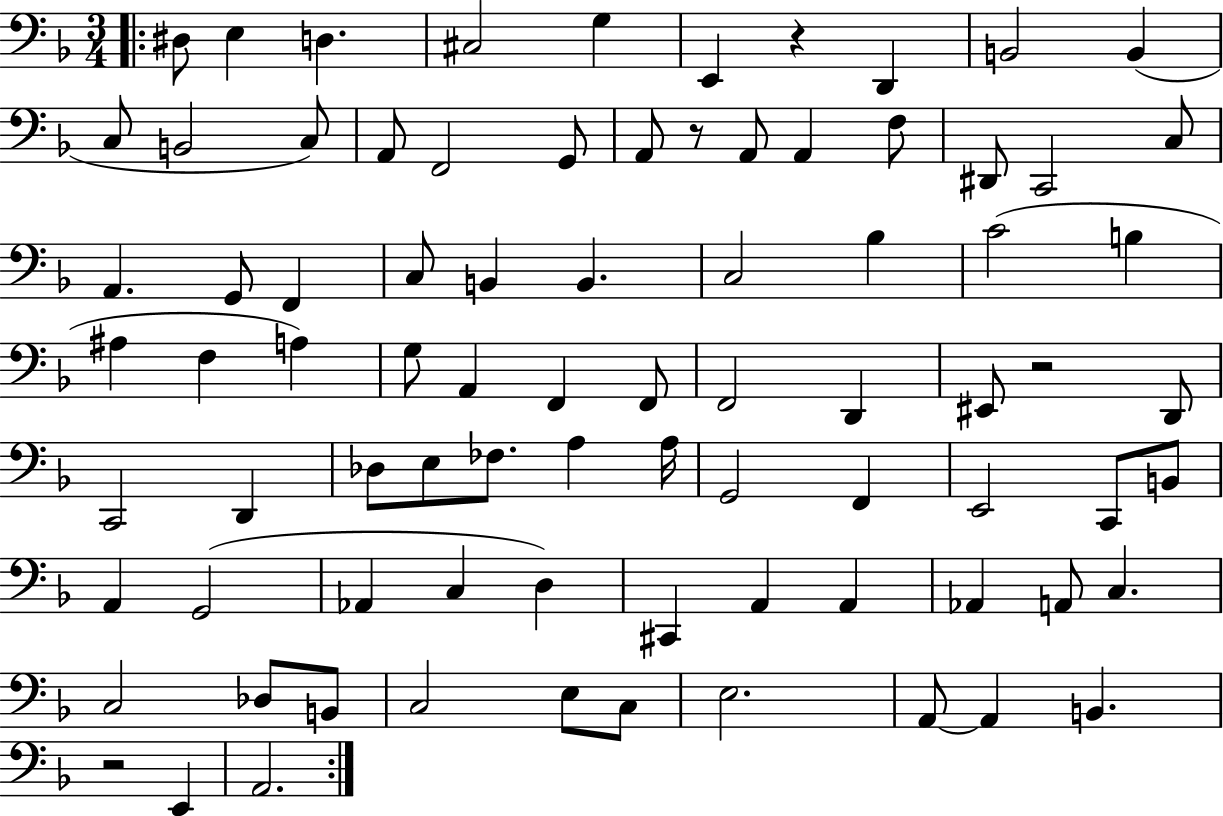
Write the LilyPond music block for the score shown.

{
  \clef bass
  \numericTimeSignature
  \time 3/4
  \key f \major
  \repeat volta 2 { \bar ".|:" dis8 e4 d4. | cis2 g4 | e,4 r4 d,4 | b,2 b,4( | \break c8 b,2 c8) | a,8 f,2 g,8 | a,8 r8 a,8 a,4 f8 | dis,8 c,2 c8 | \break a,4. g,8 f,4 | c8 b,4 b,4. | c2 bes4 | c'2( b4 | \break ais4 f4 a4) | g8 a,4 f,4 f,8 | f,2 d,4 | eis,8 r2 d,8 | \break c,2 d,4 | des8 e8 fes8. a4 a16 | g,2 f,4 | e,2 c,8 b,8 | \break a,4 g,2( | aes,4 c4 d4) | cis,4 a,4 a,4 | aes,4 a,8 c4. | \break c2 des8 b,8 | c2 e8 c8 | e2. | a,8~ a,4 b,4. | \break r2 e,4 | a,2. | }
}